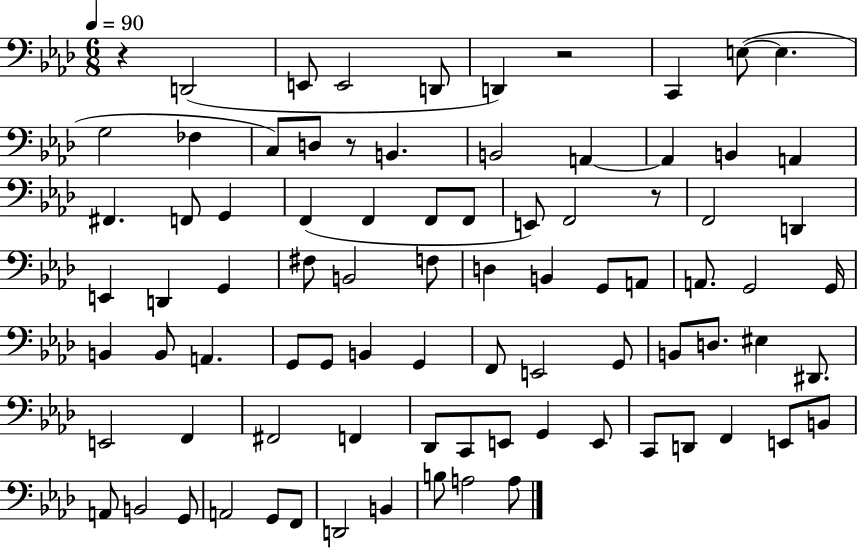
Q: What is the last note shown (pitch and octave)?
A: A3